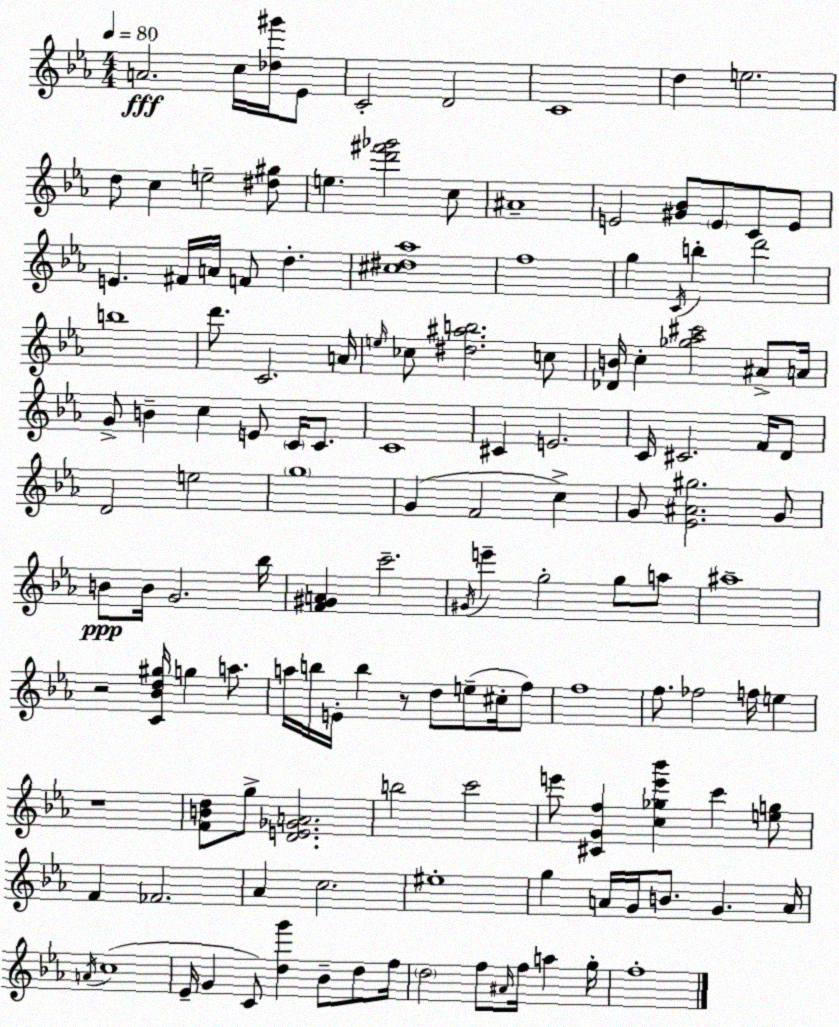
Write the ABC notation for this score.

X:1
T:
M:4/4
L:1/8
Q:1/4=80
K:Cm
!fff!=A6 c/2 [_d^g']/2 E | .C4 D4 | C8 | d2 =e6 |
d c2 !tenuto!=e4 [^d^g] | =e3 [d'^f'_g']4 c | !tenuto!^A8 | =E4 [^GB] =E C =E |
=E3 ^F/2 =A/2 =F .d3 | [^c^da]8 | f8 | g2 {/C/2} .=b2 d'4 |
=b8 | d'3/2 C6 =A/2 | {=e/2} _c [^d^a=b]6 =c | [_D=B]/2 .c2 [_ga^c']4 !accent!^A =A/2 |
!accent!G !tenuto!=B2 c2 =E C/2 C3/2 | C8 | ^C2 =E6 | C/2 ^C6 F/2 D |
D4 =e4 | g8 | (G2 F4 !accent!c2) | G [E^A^g]6 =G |
!ppp!=B =B/2 G6 _b/2 | [F^G=A]2 !tenuto!c'6 | {/^G/2} !tenuto!=e'2 .=g4 =g =a | !tenuto!^a8 |
z4 [CBd^g]/2 =g2 =a3/2 | =a/2 =b/2 .=E/2 =b2 z d (!tenuto!=e .^c/2 f) | f8 | f3/2 _f4 =f/2 =e2 |
z8 | [F=Bd] !accent!g [D=E_G=A]6 | =b4 c'4 | =e' [^CGf]2 [=c_g=e'b']2 =c'2 [=e=g] |
F2 _F6 | A2 c6 | .^e8 | g2 =A/2 G/2 =B3/2 G3 =A/2 |
{/=A/2} (c8 | !tenuto!E/2 G2 C) [dg']2 !tenuto!B d f/2 | d4 f {^A/2} f/2 =a2 .g/2 | .f8 |]